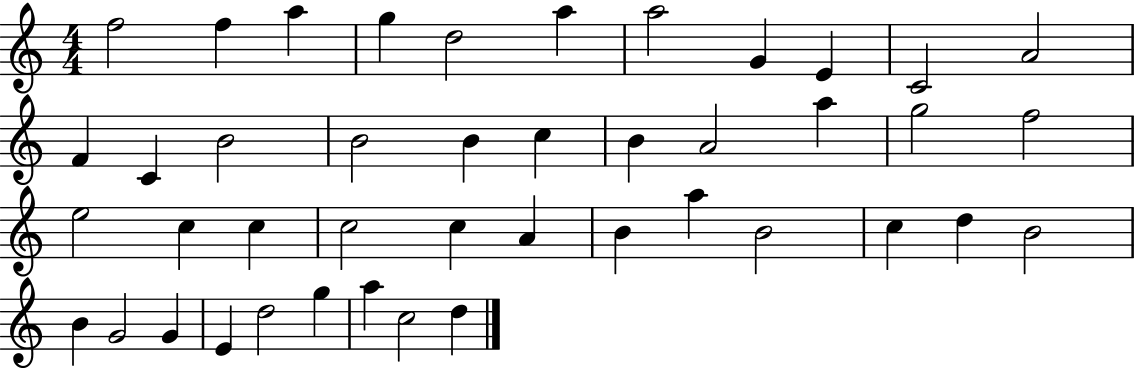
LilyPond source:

{
  \clef treble
  \numericTimeSignature
  \time 4/4
  \key c \major
  f''2 f''4 a''4 | g''4 d''2 a''4 | a''2 g'4 e'4 | c'2 a'2 | \break f'4 c'4 b'2 | b'2 b'4 c''4 | b'4 a'2 a''4 | g''2 f''2 | \break e''2 c''4 c''4 | c''2 c''4 a'4 | b'4 a''4 b'2 | c''4 d''4 b'2 | \break b'4 g'2 g'4 | e'4 d''2 g''4 | a''4 c''2 d''4 | \bar "|."
}